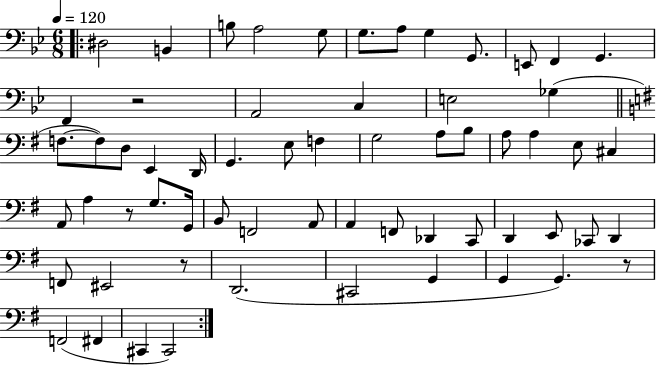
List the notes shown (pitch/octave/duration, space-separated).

D#3/h B2/q B3/e A3/h G3/e G3/e. A3/e G3/q G2/e. E2/e F2/q G2/q. F2/q R/h A2/h C3/q E3/h Gb3/q F3/e. F3/e D3/e E2/q D2/s G2/q. E3/e F3/q G3/h A3/e B3/e A3/e A3/q E3/e C#3/q A2/e A3/q R/e G3/e. G2/s B2/e F2/h A2/e A2/q F2/e Db2/q C2/e D2/q E2/e Cb2/e D2/q F2/e E#2/h R/e D2/h. C#2/h G2/q G2/q G2/q. R/e F2/h F#2/q C#2/q C#2/h